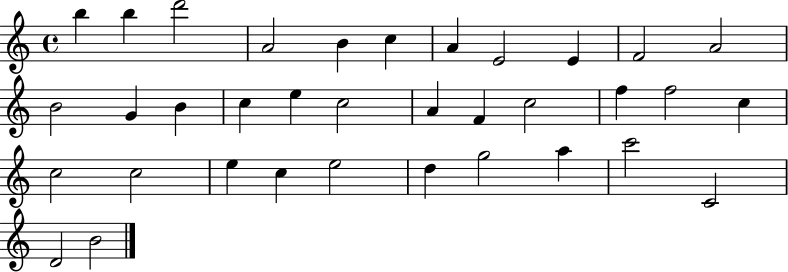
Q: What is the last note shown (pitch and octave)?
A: B4